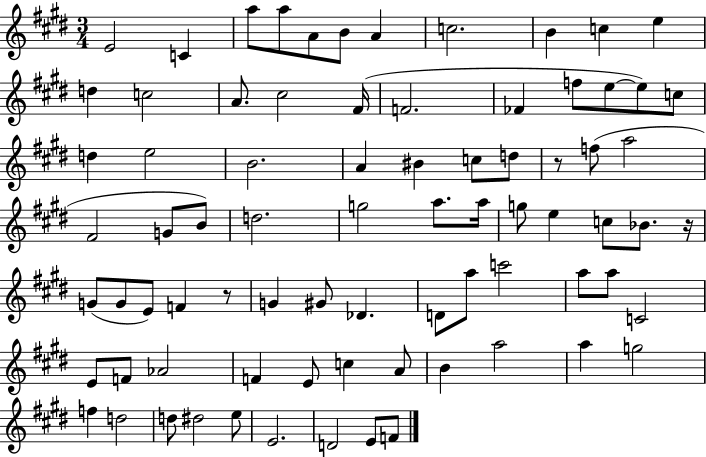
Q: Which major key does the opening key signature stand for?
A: E major